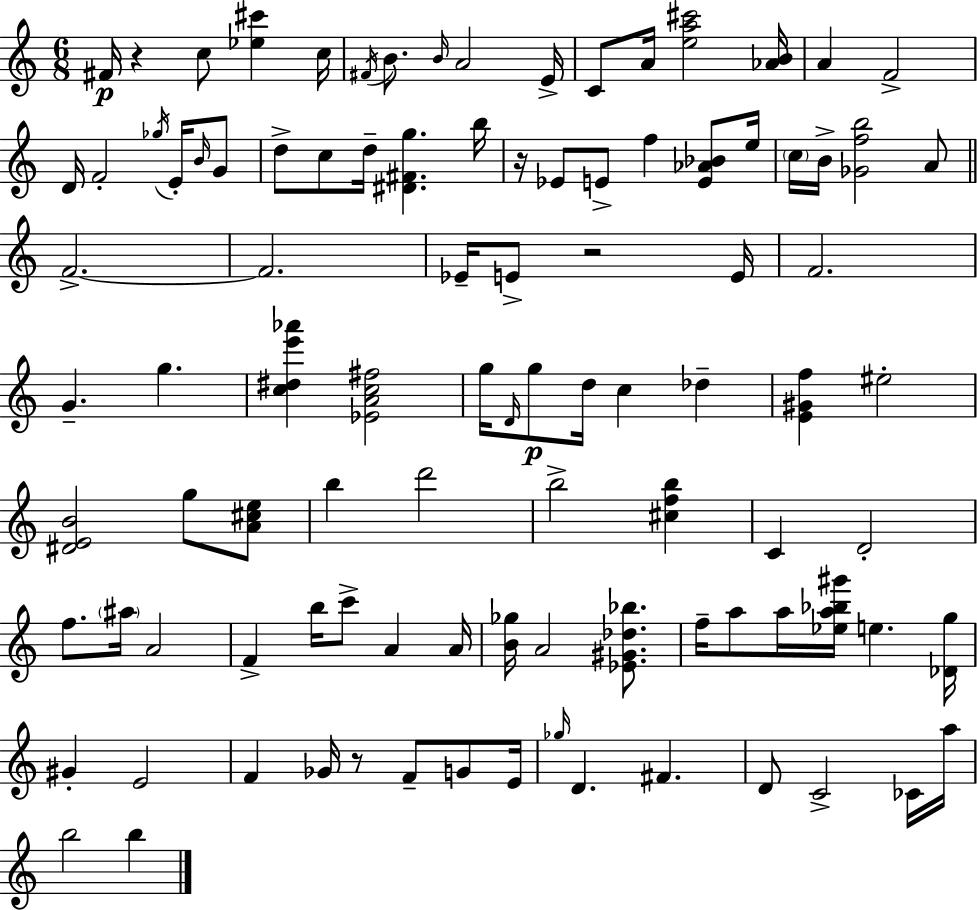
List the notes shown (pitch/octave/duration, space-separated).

F#4/s R/q C5/e [Eb5,C#6]/q C5/s {F#4/s} B4/e. {B4/s} A4/h E4/s C4/e A4/s [E5,A5,C#6]/h [Ab4,B4]/s A4/q F4/h D4/s F4/h {Gb5/s} E4/s {B4/s} G4/e D5/e C5/e D5/s [D#4,F#4,G5]/q. B5/s R/s Eb4/e E4/e F5/q [E4,Ab4,Bb4]/e E5/s C5/s B4/s [Gb4,F5,B5]/h A4/e F4/h. F4/h. Eb4/s E4/e R/h E4/s F4/h. G4/q. G5/q. [C5,D#5,E6,Ab6]/q [Eb4,A4,C5,F#5]/h G5/s {D4/s} G5/e D5/s C5/q Db5/q [E4,G#4,F5]/q E#5/h [D#4,E4,B4]/h G5/e [A4,C#5,E5]/e B5/q D6/h B5/h [C#5,F5,B5]/q C4/q D4/h F5/e. A#5/s A4/h F4/q B5/s C6/e A4/q A4/s [B4,Gb5]/s A4/h [Eb4,G#4,Db5,Bb5]/e. F5/s A5/e A5/s [Eb5,A5,Bb5,G#6]/s E5/q. [Db4,G5]/s G#4/q E4/h F4/q Gb4/s R/e F4/e G4/e E4/s {Gb5/s} D4/q. F#4/q. D4/e C4/h Cb4/s A5/s B5/h B5/q